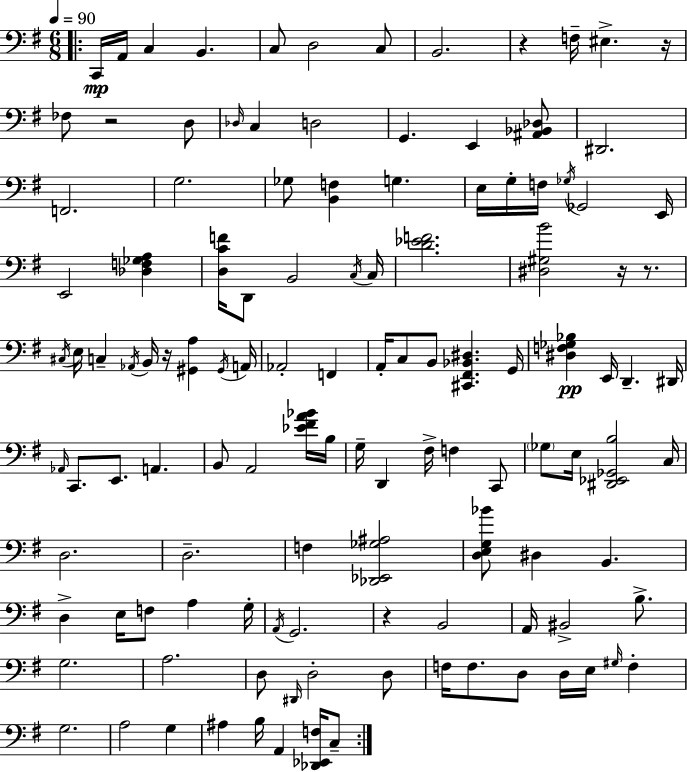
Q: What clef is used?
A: bass